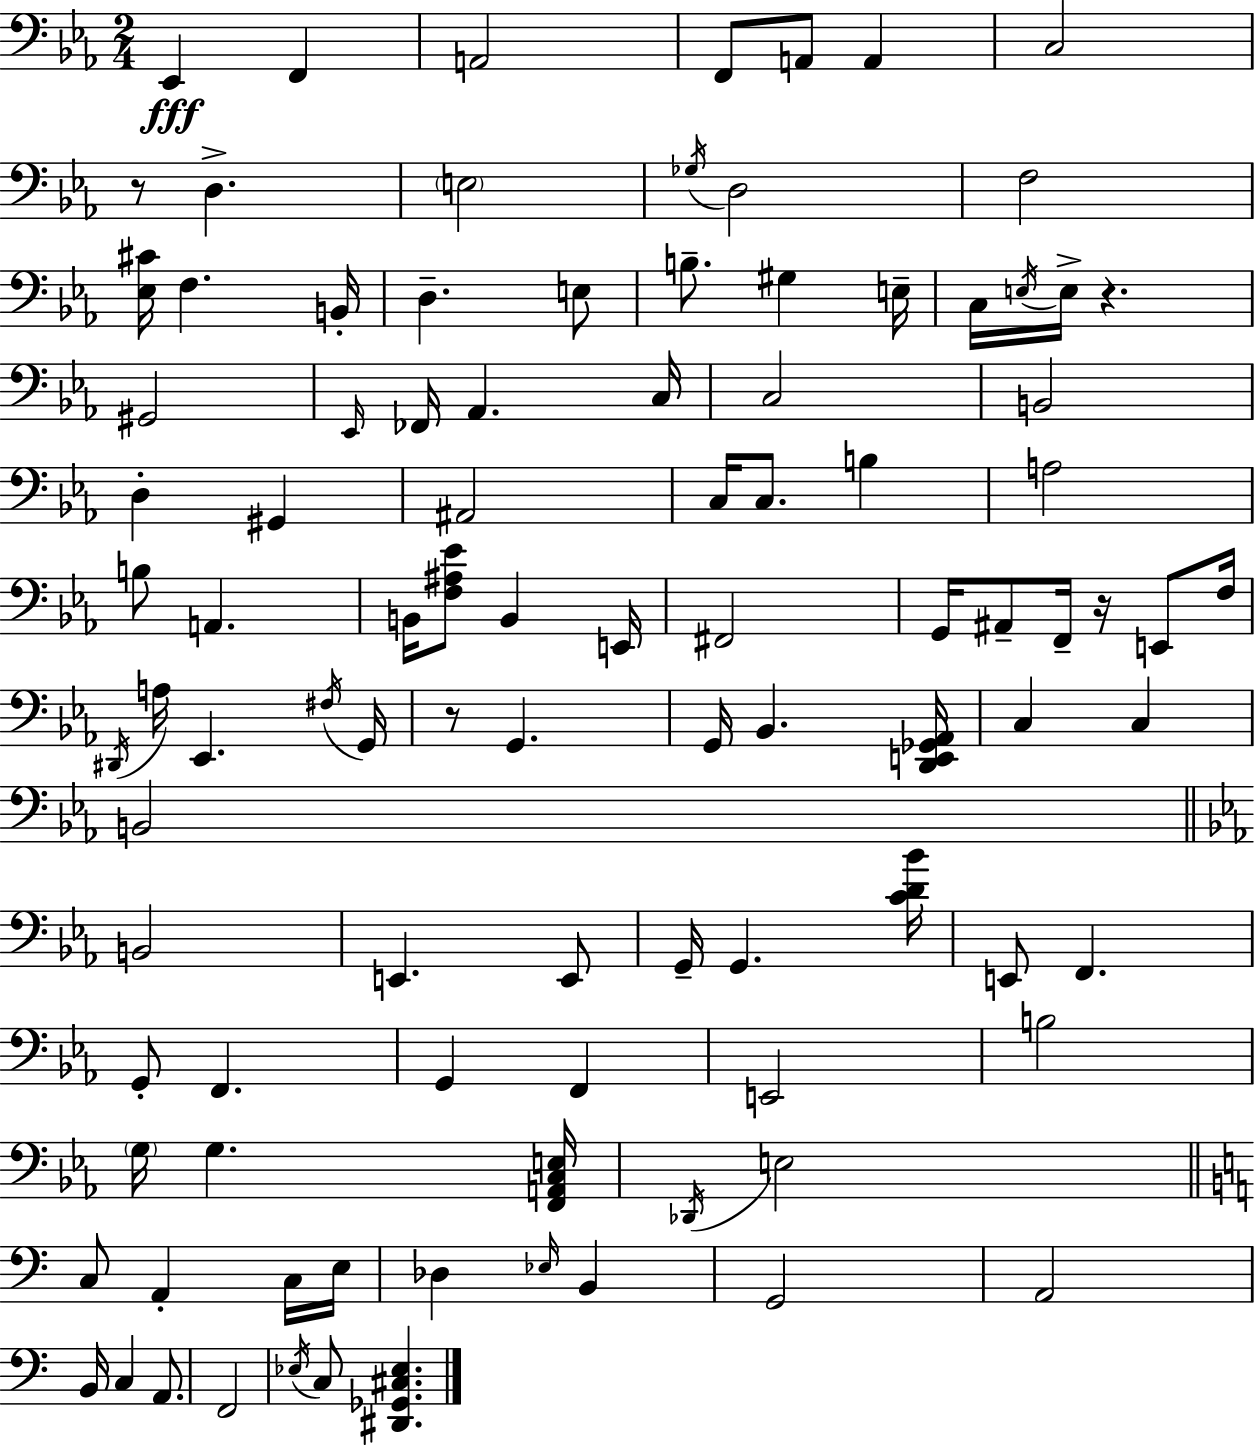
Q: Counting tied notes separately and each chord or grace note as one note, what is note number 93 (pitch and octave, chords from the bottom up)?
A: F2